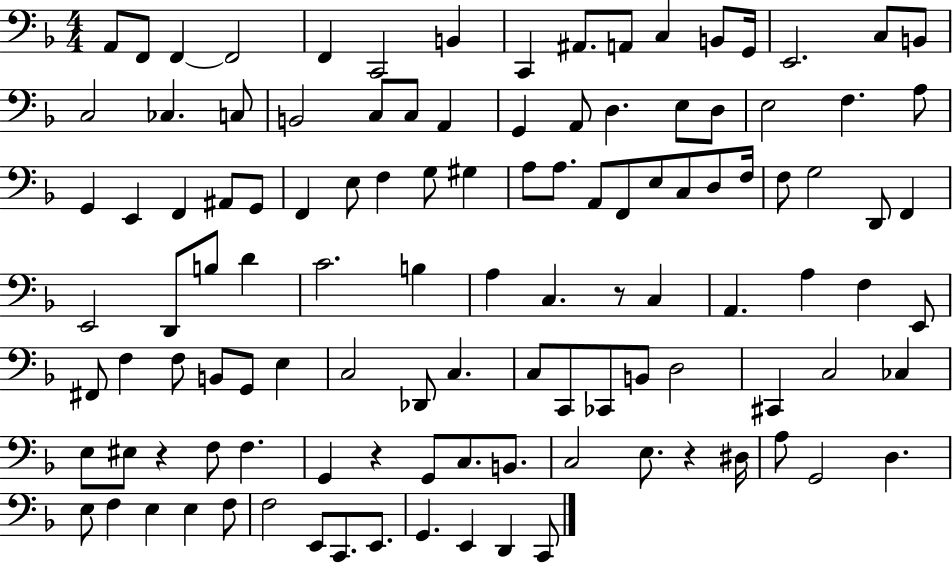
A2/e F2/e F2/q F2/h F2/q C2/h B2/q C2/q A#2/e. A2/e C3/q B2/e G2/s E2/h. C3/e B2/e C3/h Cb3/q. C3/e B2/h C3/e C3/e A2/q G2/q A2/e D3/q. E3/e D3/e E3/h F3/q. A3/e G2/q E2/q F2/q A#2/e G2/e F2/q E3/e F3/q G3/e G#3/q A3/e A3/e. A2/e F2/e E3/e C3/e D3/e F3/s F3/e G3/h D2/e F2/q E2/h D2/e B3/e D4/q C4/h. B3/q A3/q C3/q. R/e C3/q A2/q. A3/q F3/q E2/e F#2/e F3/q F3/e B2/e G2/e E3/q C3/h Db2/e C3/q. C3/e C2/e Cb2/e B2/e D3/h C#2/q C3/h Cb3/q E3/e E#3/e R/q F3/e F3/q. G2/q R/q G2/e C3/e. B2/e. C3/h E3/e. R/q D#3/s A3/e G2/h D3/q. E3/e F3/q E3/q E3/q F3/e F3/h E2/e C2/e. E2/e. G2/q. E2/q D2/q C2/e